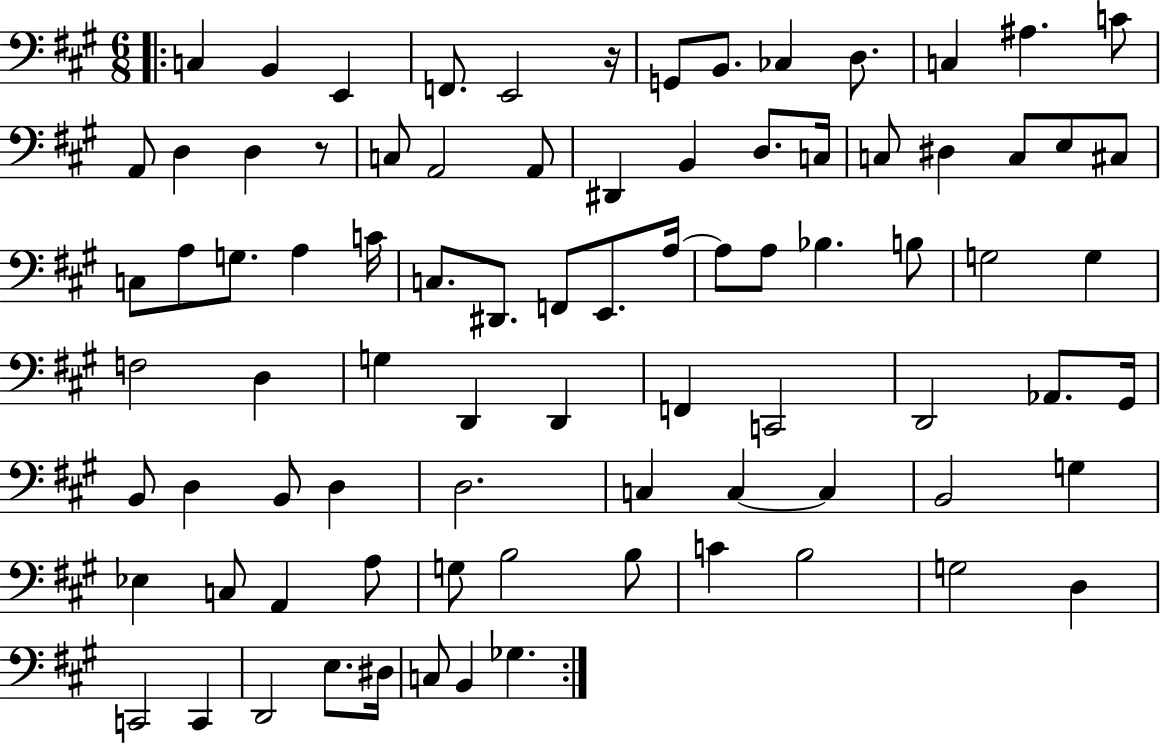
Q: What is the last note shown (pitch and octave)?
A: Gb3